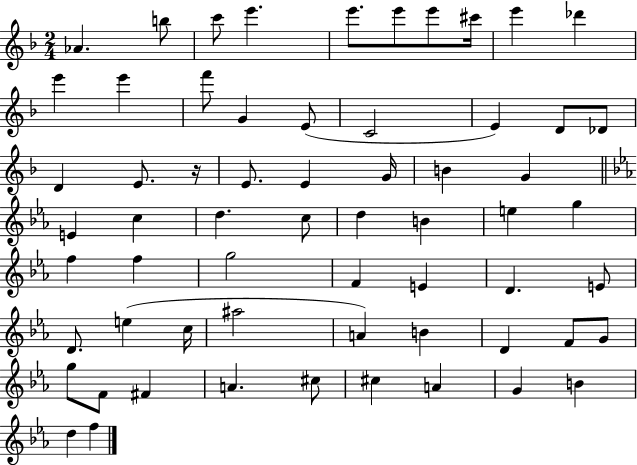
{
  \clef treble
  \numericTimeSignature
  \time 2/4
  \key f \major
  aes'4. b''8 | c'''8 e'''4. | e'''8. e'''8 e'''8 cis'''16 | e'''4 des'''4 | \break e'''4 e'''4 | f'''8 g'4 e'8( | c'2 | e'4) d'8 des'8 | \break d'4 e'8. r16 | e'8. e'4 g'16 | b'4 g'4 | \bar "||" \break \key ees \major e'4 c''4 | d''4. c''8 | d''4 b'4 | e''4 g''4 | \break f''4 f''4 | g''2 | f'4 e'4 | d'4. e'8 | \break d'8. e''4( c''16 | ais''2 | a'4) b'4 | d'4 f'8 g'8 | \break g''8 f'8 fis'4 | a'4. cis''8 | cis''4 a'4 | g'4 b'4 | \break d''4 f''4 | \bar "|."
}